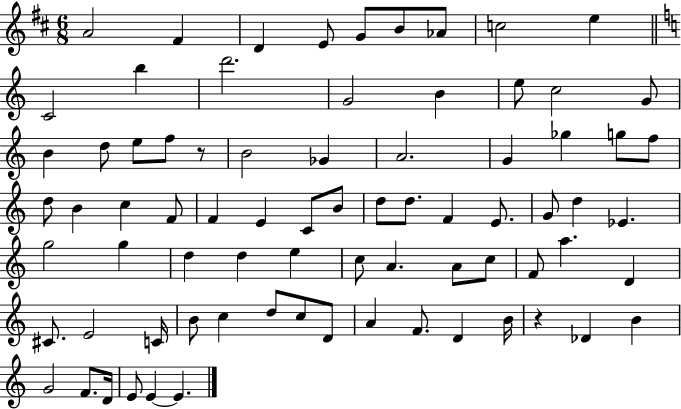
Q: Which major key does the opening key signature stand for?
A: D major